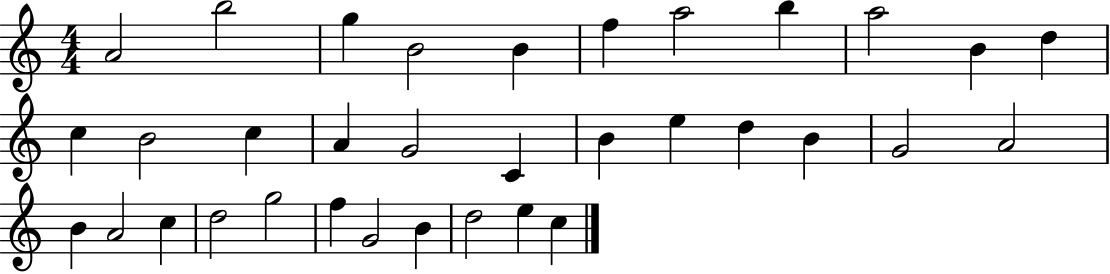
{
  \clef treble
  \numericTimeSignature
  \time 4/4
  \key c \major
  a'2 b''2 | g''4 b'2 b'4 | f''4 a''2 b''4 | a''2 b'4 d''4 | \break c''4 b'2 c''4 | a'4 g'2 c'4 | b'4 e''4 d''4 b'4 | g'2 a'2 | \break b'4 a'2 c''4 | d''2 g''2 | f''4 g'2 b'4 | d''2 e''4 c''4 | \break \bar "|."
}